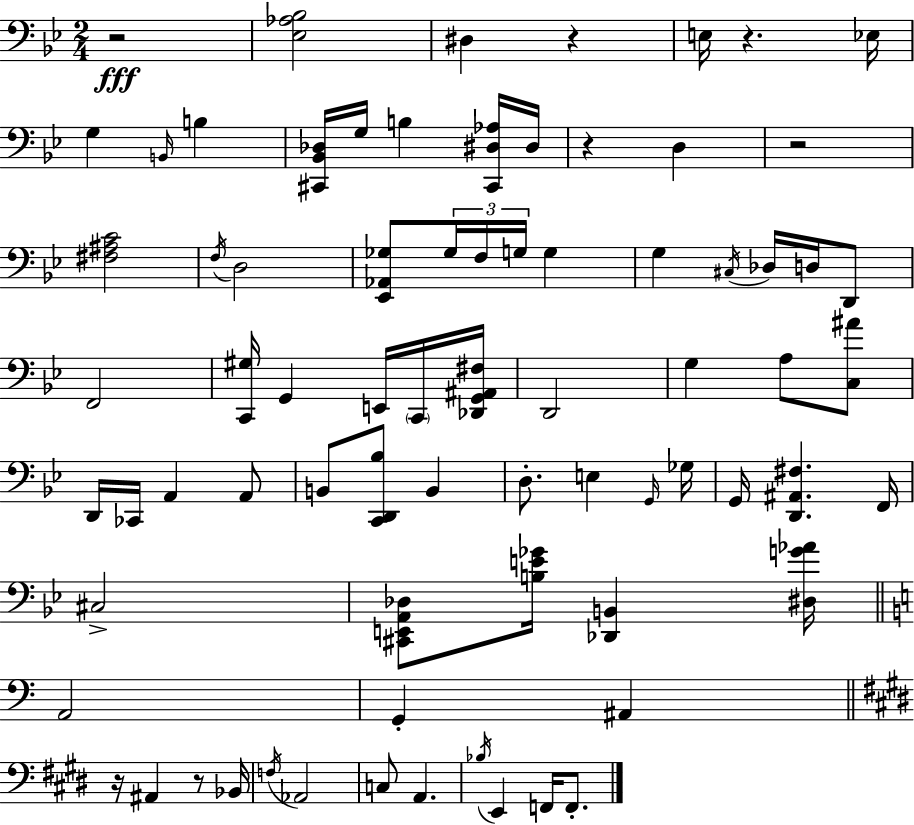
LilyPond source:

{
  \clef bass
  \numericTimeSignature
  \time 2/4
  \key g \minor
  r2\fff | <ees aes bes>2 | dis4 r4 | e16 r4. ees16 | \break g4 \grace { b,16 } b4 | <cis, bes, des>16 g16 b4 <cis, dis aes>16 dis16 | r4 d4 | r2 | \break <fis ais c'>2 | \acciaccatura { f16 } d2 | <ees, aes, ges>8 \tuplet 3/2 { ges16 f16 g16 } g4 | g4 \acciaccatura { cis16 } des16 d16 d,8 | \break f,2 | <c, gis>16 g,4 e,16 \parenthesize c,16 <des, g, ais, fis>16 | d,2 | g4 a8 <c ais'>8 | \break d,16 ces,16 a,4 a,8 | b,8 <c, d, bes>8 b,4 | d8.-. e4 \grace { g,16 } ges16 | g,16 <d, ais, fis>4. f,16 | \break cis2-> | <cis, e, a, des>8 <b e' ges'>16 <des, b,>4 <dis g' aes'>16 | \bar "||" \break \key c \major a,2 | g,4-. ais,4 | \bar "||" \break \key e \major r16 ais,4 r8 bes,16 | \acciaccatura { f16 } aes,2 | c8 a,4. | \acciaccatura { bes16 } e,4 f,16 f,8.-. | \break \bar "|."
}